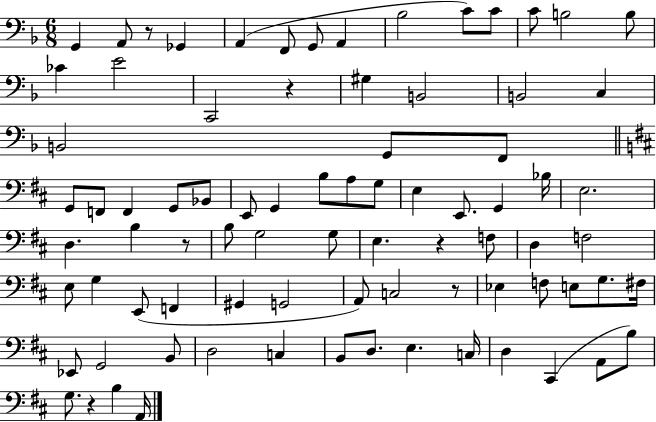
G2/q A2/e R/e Gb2/q A2/q F2/e G2/e A2/q Bb3/h C4/e C4/e C4/e B3/h B3/e Cb4/q E4/h C2/h R/q G#3/q B2/h B2/h C3/q B2/h G2/e F2/e G2/e F2/e F2/q G2/e Bb2/e E2/e G2/q B3/e A3/e G3/e E3/q E2/e. G2/q Bb3/s E3/h. D3/q. B3/q R/e B3/e G3/h G3/e E3/q. R/q F3/e D3/q F3/h E3/e G3/q E2/e F2/q G#2/q G2/h A2/e C3/h R/e Eb3/q F3/e E3/e G3/e. F#3/s Eb2/e G2/h B2/e D3/h C3/q B2/e D3/e. E3/q. C3/s D3/q C#2/q A2/e B3/e G3/e. R/q B3/q A2/s